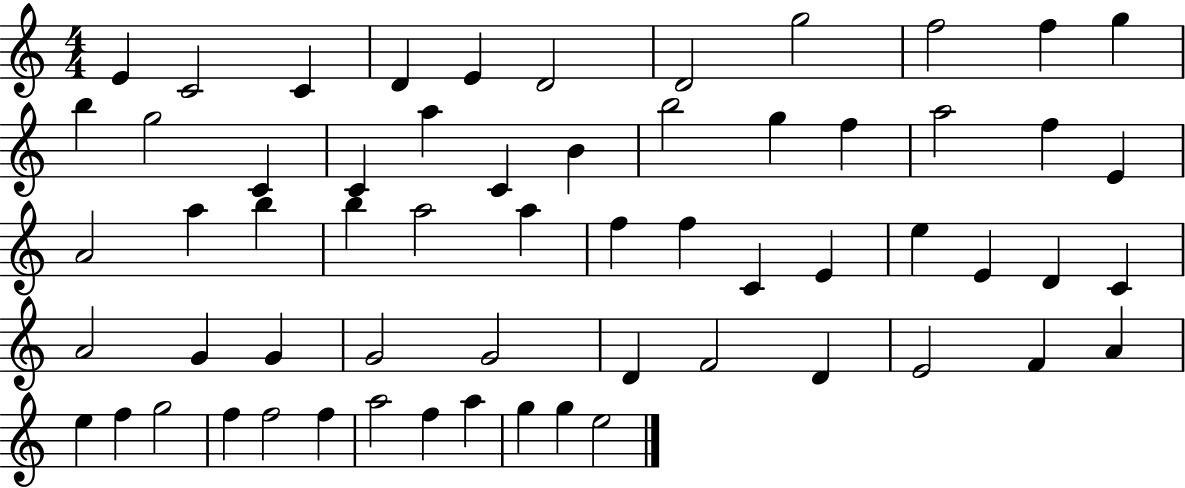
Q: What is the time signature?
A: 4/4